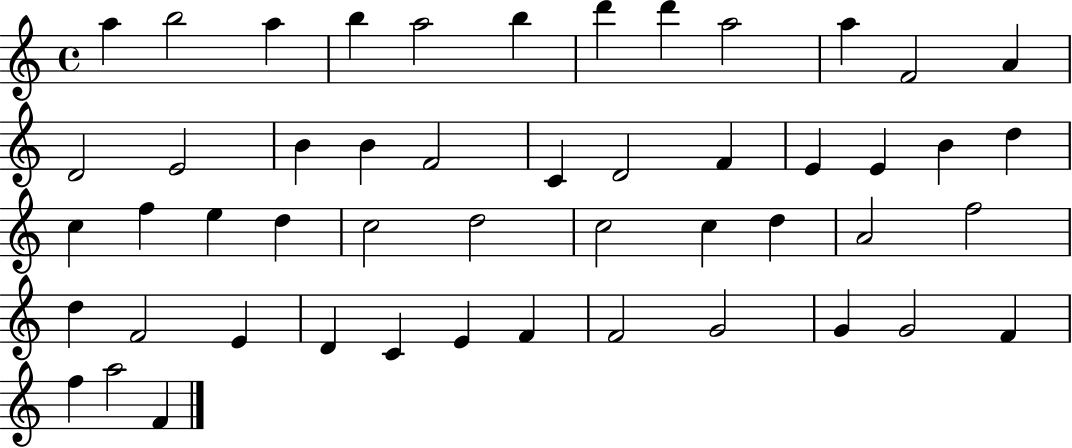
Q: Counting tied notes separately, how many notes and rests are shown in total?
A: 50